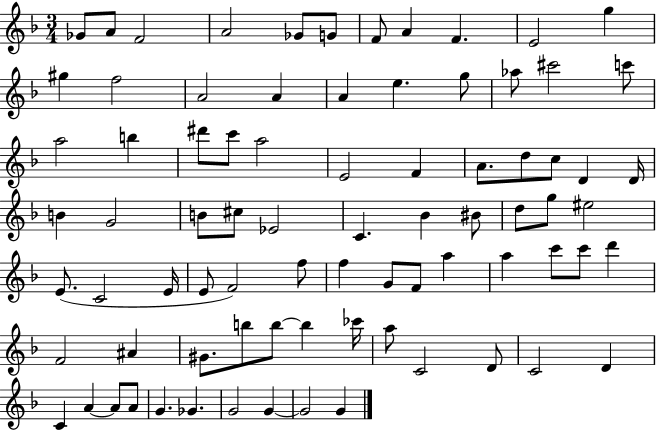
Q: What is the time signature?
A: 3/4